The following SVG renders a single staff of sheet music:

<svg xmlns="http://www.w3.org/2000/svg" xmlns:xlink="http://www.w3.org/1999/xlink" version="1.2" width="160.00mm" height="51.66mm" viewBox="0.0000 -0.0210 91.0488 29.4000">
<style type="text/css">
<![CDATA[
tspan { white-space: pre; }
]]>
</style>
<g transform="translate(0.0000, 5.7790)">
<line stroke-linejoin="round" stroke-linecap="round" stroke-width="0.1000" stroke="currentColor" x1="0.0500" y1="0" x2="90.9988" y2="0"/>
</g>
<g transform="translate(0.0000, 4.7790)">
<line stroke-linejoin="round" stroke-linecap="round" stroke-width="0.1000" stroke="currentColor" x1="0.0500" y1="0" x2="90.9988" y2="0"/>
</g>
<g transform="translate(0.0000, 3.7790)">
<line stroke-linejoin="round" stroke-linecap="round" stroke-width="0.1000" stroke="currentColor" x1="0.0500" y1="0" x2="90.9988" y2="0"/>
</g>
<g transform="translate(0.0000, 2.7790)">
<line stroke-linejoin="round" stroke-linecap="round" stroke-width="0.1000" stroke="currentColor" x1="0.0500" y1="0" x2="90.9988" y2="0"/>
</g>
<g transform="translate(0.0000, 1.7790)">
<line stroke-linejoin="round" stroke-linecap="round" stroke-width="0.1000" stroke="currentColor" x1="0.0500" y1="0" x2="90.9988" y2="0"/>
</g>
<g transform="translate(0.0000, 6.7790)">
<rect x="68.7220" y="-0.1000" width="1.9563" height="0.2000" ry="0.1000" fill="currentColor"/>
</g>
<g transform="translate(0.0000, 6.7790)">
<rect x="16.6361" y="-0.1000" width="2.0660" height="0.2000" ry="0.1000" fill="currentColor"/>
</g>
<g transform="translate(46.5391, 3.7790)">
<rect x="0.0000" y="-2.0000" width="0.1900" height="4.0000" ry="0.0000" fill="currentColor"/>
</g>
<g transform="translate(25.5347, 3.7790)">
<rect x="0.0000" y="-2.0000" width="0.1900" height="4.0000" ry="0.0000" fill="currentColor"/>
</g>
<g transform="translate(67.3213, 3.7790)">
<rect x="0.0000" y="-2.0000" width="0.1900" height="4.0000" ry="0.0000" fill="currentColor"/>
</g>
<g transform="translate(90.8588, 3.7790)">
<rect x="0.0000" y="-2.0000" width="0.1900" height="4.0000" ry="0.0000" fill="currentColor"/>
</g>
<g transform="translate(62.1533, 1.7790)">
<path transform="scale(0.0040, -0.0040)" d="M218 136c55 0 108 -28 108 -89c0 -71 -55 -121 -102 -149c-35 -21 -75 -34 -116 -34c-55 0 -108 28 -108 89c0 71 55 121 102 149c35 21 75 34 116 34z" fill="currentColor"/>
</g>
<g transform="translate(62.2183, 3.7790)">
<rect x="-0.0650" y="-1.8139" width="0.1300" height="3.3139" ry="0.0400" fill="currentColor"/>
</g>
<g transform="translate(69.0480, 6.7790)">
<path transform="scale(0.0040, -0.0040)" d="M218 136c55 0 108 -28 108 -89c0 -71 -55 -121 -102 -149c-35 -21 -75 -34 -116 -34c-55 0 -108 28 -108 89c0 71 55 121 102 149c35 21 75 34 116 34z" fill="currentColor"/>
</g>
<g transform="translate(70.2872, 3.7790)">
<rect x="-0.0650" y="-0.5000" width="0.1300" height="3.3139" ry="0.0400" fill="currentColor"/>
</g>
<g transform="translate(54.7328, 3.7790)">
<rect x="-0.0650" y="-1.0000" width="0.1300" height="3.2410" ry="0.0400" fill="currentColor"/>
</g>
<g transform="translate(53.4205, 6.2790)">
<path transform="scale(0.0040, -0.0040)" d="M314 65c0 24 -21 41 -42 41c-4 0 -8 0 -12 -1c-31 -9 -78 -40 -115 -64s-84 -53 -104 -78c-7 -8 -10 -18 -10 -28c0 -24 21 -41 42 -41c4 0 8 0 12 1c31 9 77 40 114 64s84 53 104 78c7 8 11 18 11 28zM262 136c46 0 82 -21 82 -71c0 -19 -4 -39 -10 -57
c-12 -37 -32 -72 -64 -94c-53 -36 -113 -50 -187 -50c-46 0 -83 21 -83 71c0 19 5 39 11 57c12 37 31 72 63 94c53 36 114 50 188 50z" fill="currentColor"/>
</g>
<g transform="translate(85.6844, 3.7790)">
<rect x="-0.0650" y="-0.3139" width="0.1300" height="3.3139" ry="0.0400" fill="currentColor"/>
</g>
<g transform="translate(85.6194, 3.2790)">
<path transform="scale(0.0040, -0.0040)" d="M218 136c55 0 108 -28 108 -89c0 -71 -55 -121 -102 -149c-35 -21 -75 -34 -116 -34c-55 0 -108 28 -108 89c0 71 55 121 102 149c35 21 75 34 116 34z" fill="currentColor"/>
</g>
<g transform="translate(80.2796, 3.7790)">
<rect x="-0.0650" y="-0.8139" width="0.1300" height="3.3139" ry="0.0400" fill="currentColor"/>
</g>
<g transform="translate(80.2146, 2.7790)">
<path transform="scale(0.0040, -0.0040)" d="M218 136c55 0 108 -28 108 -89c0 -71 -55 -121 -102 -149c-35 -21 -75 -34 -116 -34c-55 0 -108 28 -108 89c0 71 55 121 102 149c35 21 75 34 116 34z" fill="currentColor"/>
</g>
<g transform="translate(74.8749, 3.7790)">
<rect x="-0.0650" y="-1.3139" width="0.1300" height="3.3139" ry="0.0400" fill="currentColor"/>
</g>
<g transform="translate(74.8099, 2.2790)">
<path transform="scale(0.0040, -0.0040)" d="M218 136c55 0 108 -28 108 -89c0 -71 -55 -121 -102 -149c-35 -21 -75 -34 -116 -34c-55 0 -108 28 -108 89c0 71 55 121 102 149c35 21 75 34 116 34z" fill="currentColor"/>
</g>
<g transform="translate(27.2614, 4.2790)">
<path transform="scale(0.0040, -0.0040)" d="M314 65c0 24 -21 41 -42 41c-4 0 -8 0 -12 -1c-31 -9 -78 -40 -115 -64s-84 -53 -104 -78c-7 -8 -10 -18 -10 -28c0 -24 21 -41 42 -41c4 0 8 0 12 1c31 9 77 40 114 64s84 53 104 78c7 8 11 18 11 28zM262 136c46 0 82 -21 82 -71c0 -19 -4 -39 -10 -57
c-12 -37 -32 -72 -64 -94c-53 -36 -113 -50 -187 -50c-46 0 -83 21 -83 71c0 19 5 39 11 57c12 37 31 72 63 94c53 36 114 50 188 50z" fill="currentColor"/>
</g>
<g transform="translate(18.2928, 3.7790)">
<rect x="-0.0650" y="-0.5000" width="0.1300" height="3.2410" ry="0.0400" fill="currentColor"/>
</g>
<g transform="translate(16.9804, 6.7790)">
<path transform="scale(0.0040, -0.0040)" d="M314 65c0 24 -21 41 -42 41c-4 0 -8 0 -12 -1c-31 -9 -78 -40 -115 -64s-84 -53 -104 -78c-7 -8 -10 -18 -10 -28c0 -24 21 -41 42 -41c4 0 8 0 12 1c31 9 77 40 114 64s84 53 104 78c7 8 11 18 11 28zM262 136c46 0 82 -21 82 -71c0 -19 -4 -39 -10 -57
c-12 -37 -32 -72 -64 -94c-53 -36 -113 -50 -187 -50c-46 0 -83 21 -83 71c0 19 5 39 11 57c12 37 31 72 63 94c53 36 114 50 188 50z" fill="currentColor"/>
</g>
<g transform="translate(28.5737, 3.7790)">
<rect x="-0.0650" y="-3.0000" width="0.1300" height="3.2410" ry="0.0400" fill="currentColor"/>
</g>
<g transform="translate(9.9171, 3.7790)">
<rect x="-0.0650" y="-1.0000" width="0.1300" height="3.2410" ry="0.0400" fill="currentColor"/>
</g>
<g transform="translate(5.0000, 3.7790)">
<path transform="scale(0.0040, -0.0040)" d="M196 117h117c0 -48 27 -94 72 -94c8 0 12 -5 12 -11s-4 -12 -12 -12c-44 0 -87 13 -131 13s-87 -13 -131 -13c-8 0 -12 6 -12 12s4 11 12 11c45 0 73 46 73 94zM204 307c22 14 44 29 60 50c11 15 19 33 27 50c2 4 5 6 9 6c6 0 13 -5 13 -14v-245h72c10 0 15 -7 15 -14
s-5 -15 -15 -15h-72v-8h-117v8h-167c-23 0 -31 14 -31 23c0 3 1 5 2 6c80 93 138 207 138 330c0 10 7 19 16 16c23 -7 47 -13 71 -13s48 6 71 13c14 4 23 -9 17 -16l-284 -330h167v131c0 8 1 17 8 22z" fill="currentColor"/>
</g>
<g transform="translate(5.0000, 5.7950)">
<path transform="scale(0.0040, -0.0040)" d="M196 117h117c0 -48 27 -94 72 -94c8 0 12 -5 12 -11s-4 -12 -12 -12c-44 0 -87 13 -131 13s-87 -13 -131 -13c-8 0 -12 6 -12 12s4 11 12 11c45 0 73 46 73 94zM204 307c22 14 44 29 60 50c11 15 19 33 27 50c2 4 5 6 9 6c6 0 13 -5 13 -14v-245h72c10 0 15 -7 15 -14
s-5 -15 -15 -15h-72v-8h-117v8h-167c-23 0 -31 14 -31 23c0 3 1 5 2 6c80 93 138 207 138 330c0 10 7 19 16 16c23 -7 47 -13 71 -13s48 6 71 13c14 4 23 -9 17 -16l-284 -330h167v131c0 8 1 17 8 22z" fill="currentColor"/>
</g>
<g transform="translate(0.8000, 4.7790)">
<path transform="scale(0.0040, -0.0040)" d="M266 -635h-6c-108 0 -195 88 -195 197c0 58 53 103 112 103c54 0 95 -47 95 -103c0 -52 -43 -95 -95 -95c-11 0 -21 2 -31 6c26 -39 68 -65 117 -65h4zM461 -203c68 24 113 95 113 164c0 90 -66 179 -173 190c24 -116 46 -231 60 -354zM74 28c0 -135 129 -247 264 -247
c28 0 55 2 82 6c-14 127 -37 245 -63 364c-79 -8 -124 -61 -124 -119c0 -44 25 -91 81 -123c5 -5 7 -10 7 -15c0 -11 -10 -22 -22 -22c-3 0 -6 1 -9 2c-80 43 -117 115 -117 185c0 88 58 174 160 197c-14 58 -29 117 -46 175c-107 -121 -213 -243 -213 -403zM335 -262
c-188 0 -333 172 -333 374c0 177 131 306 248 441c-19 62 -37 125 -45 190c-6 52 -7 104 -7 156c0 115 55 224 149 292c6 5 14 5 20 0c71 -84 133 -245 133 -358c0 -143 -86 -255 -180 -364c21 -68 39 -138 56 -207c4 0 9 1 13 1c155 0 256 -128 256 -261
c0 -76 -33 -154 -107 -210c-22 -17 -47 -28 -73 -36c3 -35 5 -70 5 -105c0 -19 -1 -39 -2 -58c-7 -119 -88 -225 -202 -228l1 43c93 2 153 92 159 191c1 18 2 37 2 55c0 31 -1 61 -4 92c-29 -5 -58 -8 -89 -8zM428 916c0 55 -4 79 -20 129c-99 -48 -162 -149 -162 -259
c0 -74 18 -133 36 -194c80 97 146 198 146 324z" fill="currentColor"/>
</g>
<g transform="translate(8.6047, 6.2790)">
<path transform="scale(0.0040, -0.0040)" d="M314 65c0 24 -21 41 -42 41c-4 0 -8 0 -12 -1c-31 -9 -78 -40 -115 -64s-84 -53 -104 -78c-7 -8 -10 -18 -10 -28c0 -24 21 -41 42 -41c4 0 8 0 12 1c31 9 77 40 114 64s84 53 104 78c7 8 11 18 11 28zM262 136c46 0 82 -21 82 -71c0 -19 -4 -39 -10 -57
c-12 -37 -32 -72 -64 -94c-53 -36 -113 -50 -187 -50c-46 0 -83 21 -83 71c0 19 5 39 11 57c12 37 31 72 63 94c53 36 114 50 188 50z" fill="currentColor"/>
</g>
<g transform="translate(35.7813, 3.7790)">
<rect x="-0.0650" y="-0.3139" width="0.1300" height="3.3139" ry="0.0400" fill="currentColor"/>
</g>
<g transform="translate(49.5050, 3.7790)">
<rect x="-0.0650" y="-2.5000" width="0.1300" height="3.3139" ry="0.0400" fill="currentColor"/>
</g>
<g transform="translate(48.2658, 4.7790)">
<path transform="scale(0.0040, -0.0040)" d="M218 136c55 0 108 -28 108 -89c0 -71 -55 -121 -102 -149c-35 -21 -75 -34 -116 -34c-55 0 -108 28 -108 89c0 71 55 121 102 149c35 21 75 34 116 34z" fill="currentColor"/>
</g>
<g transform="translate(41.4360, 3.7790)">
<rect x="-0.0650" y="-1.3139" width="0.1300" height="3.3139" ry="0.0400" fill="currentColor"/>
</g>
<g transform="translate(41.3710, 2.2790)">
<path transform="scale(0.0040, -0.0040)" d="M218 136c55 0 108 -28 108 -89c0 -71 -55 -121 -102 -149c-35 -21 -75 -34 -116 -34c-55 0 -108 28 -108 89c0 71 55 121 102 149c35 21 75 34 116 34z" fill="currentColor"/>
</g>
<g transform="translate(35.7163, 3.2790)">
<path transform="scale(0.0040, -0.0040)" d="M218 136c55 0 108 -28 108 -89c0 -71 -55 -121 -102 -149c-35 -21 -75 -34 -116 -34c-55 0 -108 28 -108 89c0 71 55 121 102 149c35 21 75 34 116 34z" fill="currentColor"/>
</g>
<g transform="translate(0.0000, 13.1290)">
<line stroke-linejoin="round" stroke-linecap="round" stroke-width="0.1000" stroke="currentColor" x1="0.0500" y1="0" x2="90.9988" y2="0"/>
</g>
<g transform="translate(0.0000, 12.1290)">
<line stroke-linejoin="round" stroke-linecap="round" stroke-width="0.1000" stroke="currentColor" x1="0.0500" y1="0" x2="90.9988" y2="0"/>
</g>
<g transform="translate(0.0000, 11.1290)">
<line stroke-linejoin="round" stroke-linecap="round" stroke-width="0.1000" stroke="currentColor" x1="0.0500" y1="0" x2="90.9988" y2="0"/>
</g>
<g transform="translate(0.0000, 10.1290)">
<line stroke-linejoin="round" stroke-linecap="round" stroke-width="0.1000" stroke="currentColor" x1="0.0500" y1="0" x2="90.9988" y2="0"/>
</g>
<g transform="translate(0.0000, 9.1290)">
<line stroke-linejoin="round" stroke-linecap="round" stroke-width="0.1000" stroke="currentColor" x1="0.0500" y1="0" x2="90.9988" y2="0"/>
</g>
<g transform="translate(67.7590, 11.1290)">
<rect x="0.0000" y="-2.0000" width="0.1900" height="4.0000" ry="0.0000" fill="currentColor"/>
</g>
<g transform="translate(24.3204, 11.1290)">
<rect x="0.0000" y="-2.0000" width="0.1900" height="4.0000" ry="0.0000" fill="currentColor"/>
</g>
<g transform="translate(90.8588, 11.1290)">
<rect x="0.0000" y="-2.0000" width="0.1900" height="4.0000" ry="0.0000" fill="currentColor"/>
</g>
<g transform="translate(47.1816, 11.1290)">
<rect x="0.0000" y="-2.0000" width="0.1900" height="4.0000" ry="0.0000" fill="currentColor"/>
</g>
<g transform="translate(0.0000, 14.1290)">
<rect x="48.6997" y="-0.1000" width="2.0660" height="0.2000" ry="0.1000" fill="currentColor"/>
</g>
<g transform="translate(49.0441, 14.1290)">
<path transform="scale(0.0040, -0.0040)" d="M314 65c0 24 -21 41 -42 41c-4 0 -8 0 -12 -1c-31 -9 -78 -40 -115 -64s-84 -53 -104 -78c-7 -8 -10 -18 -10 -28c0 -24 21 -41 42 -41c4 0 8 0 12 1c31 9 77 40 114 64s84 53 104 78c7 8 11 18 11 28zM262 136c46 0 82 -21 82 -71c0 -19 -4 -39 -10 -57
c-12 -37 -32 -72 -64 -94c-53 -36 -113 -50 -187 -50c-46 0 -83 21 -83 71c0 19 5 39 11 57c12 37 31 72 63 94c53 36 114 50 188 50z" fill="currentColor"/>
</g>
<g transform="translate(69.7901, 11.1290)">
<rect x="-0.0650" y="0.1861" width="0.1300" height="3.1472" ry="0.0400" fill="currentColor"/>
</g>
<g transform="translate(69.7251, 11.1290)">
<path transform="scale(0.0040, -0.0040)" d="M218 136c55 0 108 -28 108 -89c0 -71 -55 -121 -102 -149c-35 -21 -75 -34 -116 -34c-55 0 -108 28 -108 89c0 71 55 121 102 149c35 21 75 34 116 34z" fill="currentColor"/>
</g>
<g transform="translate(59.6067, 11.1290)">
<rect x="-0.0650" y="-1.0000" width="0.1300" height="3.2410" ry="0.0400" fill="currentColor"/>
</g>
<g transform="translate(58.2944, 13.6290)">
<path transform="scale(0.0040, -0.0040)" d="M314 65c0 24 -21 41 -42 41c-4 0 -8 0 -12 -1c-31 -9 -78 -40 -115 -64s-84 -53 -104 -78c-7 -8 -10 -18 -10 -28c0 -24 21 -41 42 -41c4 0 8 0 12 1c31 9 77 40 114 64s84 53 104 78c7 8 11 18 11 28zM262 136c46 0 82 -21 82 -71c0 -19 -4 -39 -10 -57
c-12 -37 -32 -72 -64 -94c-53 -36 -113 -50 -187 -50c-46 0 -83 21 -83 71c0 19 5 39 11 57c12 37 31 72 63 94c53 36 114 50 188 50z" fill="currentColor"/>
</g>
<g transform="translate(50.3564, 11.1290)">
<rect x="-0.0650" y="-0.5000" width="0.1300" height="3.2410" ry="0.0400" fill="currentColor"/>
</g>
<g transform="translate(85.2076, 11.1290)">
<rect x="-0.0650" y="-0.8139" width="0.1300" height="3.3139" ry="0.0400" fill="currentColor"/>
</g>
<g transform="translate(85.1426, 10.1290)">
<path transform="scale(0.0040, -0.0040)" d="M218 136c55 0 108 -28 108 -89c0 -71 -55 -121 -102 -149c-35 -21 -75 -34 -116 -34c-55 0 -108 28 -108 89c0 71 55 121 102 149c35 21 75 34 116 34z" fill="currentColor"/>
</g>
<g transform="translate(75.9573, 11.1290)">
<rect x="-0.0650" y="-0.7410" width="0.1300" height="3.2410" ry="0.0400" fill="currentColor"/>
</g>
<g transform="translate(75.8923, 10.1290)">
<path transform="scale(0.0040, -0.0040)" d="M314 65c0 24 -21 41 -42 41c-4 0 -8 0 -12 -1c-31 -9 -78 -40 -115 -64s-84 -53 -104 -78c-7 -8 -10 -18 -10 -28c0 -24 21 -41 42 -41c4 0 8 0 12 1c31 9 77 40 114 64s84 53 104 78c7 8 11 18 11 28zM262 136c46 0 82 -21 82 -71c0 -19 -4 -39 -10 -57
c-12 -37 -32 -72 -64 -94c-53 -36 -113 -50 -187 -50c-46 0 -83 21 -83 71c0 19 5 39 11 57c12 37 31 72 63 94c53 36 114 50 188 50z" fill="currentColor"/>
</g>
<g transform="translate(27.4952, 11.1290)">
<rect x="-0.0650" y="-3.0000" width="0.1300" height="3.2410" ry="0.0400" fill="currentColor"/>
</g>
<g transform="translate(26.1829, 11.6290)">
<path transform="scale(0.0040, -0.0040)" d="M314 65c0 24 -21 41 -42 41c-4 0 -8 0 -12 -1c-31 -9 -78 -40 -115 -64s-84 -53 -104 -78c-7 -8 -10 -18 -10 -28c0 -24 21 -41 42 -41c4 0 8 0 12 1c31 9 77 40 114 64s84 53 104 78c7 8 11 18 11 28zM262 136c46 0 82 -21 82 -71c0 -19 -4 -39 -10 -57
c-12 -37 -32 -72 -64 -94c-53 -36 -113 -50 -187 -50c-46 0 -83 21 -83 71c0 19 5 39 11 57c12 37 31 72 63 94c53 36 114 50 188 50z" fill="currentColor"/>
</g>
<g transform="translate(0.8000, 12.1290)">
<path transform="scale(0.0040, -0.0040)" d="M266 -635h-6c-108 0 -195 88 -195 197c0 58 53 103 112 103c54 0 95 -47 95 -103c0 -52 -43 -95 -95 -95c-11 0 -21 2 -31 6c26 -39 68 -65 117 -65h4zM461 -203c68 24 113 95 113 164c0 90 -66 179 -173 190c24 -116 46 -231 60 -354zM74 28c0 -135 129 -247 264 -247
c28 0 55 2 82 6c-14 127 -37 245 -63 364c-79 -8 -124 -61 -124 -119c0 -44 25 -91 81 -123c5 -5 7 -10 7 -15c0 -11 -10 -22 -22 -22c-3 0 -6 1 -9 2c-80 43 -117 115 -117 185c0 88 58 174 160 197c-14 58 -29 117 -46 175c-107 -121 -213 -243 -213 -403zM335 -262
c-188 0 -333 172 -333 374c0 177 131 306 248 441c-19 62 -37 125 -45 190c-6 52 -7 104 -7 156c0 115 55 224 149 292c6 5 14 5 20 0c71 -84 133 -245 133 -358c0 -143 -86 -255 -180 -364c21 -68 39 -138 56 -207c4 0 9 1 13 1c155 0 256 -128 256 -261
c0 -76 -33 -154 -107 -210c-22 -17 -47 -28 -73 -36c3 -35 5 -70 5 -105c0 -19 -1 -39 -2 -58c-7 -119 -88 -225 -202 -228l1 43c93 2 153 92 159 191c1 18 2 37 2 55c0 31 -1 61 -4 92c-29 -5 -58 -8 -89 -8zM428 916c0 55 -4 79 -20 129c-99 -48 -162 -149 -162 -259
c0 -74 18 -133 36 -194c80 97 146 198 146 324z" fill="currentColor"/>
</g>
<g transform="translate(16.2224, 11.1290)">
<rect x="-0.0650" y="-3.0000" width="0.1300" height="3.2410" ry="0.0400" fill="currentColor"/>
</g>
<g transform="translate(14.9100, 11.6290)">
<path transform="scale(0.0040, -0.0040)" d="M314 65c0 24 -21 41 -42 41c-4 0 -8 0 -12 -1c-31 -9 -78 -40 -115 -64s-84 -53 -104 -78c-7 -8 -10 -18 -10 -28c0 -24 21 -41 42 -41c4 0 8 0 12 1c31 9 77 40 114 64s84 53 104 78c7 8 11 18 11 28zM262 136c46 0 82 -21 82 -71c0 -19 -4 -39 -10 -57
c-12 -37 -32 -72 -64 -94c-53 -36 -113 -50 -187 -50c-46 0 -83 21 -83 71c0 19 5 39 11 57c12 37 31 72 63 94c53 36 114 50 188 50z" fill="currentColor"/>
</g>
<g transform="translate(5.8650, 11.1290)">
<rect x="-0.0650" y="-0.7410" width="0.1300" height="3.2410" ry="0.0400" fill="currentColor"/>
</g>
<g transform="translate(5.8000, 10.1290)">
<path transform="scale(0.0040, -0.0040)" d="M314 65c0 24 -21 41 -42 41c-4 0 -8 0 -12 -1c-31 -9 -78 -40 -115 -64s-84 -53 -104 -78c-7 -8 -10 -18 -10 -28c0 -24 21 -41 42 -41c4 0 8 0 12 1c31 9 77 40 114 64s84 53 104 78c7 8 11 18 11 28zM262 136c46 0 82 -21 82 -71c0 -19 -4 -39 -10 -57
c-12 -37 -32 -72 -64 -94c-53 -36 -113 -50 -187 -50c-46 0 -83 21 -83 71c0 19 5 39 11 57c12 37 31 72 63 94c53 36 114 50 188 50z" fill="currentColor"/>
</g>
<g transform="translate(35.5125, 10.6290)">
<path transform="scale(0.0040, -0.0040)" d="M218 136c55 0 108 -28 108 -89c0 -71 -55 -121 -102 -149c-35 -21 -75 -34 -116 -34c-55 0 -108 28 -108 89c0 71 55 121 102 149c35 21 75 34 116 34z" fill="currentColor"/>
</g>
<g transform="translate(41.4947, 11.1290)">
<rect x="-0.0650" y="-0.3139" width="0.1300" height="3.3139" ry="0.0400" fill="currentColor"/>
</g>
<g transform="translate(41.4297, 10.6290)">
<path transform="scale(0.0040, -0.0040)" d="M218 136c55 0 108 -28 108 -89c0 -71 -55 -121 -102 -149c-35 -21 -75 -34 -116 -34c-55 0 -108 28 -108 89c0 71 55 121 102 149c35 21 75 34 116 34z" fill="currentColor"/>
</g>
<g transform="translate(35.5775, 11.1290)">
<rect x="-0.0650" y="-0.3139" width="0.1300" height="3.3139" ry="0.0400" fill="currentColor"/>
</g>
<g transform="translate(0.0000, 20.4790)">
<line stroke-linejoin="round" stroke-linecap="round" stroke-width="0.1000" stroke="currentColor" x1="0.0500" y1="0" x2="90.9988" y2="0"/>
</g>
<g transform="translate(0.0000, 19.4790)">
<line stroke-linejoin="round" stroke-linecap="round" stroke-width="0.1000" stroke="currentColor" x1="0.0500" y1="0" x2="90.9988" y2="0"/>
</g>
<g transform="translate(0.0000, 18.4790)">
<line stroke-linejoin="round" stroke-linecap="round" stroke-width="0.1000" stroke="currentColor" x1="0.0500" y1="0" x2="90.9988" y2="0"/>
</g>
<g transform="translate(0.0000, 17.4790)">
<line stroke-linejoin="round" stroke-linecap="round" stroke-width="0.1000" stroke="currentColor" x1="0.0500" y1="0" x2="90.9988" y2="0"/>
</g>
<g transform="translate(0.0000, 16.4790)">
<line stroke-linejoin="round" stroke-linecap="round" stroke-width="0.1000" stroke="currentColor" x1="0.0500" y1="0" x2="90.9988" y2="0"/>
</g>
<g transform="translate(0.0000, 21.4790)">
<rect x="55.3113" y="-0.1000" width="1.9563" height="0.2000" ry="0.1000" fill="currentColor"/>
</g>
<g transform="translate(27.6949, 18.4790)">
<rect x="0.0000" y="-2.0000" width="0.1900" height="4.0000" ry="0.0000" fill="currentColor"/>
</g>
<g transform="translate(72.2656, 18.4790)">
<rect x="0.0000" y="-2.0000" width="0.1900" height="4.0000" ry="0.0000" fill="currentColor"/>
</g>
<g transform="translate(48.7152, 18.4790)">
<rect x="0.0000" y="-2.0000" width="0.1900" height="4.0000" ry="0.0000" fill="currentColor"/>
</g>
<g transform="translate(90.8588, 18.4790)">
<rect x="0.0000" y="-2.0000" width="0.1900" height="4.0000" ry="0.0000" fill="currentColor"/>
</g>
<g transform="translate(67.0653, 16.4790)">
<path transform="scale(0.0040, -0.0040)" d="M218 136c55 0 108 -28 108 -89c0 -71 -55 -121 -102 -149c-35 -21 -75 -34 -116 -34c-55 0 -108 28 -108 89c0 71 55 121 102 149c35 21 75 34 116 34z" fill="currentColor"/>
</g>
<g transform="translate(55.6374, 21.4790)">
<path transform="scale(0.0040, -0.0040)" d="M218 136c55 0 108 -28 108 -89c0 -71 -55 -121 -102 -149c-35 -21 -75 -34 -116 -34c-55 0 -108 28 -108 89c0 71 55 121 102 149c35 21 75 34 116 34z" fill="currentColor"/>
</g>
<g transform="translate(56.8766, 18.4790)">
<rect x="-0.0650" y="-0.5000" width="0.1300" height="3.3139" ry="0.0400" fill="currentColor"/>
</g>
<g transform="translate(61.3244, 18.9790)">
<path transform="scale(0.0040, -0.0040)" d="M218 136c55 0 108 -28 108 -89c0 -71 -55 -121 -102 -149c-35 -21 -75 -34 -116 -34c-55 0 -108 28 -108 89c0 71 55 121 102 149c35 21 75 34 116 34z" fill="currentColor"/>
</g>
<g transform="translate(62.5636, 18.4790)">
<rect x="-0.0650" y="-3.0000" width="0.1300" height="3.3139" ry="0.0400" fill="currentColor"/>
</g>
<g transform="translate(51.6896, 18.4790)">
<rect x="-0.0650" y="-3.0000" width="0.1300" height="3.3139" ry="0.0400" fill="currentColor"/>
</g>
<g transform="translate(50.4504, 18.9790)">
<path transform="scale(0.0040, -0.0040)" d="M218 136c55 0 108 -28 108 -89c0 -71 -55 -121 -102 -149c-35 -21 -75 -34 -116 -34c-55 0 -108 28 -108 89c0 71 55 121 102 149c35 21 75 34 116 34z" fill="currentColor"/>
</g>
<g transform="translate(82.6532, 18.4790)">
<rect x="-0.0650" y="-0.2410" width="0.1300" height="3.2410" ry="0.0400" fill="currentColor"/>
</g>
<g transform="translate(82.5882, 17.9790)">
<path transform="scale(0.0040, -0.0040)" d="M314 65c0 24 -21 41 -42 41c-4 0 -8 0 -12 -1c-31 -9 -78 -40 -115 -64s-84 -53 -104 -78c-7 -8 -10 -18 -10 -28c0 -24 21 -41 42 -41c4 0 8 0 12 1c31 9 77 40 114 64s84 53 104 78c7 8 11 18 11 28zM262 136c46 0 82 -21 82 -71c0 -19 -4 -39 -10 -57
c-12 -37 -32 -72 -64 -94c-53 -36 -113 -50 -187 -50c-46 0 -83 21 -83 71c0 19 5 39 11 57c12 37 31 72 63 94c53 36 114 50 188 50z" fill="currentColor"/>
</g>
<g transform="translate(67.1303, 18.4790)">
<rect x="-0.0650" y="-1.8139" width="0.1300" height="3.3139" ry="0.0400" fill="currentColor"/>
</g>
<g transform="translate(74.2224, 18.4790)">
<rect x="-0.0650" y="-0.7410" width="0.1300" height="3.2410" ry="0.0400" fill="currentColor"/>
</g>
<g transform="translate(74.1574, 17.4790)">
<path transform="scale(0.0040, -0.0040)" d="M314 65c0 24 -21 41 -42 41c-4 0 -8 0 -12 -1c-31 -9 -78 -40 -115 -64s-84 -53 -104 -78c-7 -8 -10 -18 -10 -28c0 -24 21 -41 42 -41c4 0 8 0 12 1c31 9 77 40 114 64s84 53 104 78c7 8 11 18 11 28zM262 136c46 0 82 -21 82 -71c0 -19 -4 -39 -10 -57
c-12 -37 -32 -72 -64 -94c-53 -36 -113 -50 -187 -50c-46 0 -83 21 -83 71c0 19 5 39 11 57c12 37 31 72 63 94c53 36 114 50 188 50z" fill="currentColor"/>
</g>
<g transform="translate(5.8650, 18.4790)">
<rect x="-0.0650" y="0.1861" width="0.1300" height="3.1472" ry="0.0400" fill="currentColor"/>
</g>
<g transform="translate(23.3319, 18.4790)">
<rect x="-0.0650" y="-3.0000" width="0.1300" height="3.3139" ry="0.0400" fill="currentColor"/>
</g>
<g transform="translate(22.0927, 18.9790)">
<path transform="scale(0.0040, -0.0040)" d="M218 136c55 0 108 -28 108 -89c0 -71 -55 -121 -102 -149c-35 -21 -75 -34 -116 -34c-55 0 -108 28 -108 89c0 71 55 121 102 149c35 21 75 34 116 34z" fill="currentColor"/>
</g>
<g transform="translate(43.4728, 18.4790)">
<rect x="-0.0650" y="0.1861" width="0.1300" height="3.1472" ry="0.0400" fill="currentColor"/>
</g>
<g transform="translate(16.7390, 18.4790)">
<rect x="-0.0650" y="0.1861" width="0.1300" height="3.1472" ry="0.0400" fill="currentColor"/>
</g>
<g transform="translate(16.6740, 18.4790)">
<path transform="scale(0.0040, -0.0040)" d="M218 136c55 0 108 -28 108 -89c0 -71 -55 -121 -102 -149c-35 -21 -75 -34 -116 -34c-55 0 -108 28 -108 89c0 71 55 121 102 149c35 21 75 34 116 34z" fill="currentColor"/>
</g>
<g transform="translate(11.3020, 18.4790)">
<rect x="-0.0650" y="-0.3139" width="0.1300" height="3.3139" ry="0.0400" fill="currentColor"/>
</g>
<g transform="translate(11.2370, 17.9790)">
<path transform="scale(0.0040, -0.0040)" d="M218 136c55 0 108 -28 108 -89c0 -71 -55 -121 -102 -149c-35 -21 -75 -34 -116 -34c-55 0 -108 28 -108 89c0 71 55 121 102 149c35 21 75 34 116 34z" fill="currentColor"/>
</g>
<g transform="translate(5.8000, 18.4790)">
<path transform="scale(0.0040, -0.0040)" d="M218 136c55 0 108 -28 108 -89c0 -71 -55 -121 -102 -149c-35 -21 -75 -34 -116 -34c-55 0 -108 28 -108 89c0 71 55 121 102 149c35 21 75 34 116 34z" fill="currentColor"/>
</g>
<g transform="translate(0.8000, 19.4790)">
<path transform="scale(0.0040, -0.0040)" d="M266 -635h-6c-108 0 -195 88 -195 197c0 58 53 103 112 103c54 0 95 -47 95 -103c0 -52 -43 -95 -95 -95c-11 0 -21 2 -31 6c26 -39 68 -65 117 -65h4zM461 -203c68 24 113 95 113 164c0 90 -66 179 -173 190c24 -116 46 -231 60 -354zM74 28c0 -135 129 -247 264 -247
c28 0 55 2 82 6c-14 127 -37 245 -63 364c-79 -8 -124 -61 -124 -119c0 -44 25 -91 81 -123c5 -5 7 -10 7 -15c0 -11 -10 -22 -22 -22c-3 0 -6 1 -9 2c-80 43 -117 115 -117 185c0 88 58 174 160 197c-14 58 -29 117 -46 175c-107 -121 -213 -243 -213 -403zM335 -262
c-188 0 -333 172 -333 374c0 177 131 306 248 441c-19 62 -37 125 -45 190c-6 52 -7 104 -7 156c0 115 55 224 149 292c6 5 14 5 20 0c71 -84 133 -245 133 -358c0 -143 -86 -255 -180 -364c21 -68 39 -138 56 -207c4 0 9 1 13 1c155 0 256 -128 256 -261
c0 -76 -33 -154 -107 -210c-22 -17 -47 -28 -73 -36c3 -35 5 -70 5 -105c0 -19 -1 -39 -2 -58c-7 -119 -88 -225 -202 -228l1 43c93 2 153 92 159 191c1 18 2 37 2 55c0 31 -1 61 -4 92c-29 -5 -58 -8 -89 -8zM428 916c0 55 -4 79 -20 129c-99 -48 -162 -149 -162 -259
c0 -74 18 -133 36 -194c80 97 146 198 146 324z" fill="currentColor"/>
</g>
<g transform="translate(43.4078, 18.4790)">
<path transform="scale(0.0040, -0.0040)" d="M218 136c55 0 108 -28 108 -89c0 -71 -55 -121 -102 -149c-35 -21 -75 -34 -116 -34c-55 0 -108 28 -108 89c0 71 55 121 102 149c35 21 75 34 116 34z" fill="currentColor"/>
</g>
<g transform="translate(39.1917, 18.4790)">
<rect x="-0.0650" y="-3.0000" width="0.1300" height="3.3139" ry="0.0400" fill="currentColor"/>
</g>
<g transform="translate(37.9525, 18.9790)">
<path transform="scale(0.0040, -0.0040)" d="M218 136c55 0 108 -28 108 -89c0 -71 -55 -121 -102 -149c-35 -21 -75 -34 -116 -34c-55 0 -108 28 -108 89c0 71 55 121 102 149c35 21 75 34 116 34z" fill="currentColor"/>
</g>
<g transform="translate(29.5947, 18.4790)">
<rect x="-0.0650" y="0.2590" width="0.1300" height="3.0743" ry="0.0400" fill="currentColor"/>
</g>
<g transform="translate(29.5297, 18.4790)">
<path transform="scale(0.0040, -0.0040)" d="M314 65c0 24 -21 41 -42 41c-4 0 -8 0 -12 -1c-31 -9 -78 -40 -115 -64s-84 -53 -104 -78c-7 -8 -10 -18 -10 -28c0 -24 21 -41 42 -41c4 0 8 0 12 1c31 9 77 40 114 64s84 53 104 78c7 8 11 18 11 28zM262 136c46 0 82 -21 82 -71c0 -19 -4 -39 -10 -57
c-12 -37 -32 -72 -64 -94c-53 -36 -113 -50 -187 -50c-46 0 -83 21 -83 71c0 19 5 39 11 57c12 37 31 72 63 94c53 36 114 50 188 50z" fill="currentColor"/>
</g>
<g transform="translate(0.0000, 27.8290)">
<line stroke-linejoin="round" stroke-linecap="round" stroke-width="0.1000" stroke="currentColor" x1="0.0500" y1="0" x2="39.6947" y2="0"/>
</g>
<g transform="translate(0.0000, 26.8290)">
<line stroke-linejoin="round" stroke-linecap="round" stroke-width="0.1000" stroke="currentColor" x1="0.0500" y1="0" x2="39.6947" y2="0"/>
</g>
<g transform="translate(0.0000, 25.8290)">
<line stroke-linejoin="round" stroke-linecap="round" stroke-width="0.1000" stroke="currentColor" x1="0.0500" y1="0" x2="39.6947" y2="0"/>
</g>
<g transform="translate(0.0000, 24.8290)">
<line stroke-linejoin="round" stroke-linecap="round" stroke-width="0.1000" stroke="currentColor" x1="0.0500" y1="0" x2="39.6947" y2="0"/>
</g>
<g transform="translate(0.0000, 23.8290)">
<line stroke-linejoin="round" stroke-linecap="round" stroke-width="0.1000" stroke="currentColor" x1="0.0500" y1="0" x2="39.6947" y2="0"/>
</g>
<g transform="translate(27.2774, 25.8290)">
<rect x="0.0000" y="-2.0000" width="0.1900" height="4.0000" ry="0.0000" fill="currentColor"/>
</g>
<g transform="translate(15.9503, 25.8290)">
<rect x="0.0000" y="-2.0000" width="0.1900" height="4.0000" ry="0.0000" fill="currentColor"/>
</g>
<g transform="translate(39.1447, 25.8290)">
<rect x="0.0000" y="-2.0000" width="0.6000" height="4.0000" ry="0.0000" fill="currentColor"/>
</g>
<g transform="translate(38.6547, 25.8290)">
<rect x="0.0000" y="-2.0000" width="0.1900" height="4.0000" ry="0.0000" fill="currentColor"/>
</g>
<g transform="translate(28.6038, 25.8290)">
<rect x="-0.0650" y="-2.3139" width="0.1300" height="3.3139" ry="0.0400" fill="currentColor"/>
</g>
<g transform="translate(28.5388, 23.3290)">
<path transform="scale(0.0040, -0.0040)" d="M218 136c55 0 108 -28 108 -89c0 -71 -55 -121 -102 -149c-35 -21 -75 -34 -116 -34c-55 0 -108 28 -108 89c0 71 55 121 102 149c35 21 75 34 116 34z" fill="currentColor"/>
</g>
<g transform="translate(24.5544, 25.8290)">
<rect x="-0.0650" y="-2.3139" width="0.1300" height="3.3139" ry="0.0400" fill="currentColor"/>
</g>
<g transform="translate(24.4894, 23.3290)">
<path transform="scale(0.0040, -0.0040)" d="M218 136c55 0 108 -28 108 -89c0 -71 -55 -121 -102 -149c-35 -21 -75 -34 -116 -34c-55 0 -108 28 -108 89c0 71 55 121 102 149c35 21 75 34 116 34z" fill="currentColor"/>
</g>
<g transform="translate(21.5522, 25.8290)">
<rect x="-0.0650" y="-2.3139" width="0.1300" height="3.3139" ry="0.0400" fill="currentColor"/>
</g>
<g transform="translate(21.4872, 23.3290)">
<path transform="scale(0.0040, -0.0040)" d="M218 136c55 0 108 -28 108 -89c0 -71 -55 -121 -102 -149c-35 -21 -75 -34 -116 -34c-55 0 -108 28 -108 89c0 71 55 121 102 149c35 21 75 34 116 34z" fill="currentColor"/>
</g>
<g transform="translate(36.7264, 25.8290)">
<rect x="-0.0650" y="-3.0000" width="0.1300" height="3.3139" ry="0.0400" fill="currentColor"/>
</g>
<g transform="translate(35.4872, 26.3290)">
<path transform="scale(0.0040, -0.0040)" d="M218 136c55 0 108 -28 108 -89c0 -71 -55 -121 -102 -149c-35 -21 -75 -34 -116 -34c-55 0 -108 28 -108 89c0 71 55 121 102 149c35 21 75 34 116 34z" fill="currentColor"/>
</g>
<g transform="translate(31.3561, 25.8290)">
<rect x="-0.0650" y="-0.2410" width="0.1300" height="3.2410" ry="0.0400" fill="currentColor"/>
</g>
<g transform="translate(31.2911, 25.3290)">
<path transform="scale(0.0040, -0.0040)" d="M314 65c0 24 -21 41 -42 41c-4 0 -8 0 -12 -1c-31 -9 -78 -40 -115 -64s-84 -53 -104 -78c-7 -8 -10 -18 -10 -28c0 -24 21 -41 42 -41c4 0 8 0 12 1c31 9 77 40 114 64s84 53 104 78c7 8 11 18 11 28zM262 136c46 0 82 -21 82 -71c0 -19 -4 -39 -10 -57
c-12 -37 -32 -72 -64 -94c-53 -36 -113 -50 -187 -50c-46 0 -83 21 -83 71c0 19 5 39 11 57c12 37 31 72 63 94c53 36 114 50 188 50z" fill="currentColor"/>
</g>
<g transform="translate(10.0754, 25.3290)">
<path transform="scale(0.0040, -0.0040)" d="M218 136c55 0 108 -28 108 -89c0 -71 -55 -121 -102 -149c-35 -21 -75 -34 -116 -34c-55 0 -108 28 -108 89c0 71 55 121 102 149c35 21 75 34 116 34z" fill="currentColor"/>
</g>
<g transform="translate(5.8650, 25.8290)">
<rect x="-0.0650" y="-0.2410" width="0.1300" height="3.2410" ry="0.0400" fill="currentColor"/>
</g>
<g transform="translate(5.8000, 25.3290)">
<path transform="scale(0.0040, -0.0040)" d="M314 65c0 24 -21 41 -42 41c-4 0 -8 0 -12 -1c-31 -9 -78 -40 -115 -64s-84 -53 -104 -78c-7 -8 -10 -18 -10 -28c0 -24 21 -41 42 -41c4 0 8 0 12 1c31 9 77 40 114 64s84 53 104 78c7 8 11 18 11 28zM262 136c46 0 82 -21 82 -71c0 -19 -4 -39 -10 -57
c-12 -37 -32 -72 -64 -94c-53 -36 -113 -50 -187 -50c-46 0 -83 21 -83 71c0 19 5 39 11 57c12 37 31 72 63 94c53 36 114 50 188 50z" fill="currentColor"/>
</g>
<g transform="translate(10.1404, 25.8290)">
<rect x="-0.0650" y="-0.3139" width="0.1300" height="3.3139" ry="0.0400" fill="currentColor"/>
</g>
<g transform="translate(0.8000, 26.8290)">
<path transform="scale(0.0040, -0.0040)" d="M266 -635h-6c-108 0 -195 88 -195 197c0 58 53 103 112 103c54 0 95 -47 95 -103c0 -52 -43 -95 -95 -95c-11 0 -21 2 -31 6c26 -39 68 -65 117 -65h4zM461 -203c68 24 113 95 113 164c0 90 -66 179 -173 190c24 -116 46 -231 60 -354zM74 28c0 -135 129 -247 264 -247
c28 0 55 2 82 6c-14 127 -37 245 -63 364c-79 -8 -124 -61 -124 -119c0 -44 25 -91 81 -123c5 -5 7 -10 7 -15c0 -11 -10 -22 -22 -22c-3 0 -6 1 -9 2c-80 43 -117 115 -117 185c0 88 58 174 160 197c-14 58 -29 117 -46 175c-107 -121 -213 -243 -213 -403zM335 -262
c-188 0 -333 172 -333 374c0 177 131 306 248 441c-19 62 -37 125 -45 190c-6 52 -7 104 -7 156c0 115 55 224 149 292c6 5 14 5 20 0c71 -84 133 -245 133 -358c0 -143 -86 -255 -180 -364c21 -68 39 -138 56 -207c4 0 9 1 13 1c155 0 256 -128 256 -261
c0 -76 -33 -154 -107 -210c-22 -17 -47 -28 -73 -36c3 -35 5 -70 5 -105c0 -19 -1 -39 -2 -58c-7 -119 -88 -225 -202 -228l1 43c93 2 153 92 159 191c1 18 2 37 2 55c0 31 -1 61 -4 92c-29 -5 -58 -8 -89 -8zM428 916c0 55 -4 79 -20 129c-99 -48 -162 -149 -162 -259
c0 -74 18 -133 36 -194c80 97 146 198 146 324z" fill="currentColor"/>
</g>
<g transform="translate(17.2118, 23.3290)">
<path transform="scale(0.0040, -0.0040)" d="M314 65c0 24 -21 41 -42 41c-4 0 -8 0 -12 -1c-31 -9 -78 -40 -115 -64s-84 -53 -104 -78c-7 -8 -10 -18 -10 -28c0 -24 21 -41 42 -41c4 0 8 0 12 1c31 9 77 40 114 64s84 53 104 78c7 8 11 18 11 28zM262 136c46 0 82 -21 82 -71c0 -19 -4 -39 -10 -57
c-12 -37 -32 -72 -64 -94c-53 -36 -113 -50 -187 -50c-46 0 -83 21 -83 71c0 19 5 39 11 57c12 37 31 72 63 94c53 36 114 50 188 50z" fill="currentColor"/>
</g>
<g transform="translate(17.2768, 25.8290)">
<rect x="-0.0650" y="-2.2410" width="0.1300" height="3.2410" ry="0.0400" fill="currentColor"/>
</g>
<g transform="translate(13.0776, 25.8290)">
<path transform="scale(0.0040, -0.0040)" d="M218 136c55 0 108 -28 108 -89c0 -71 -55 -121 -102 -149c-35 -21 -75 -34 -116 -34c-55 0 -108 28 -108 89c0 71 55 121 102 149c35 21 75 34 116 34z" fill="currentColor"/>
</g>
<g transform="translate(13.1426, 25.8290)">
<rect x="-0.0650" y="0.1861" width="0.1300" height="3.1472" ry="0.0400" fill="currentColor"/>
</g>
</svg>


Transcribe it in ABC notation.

X:1
T:
M:4/4
L:1/8
K:C
D4 C4 | A4 c2 e2 | G2 D4 f2 | C2 e2 d2 c2 |
d4 A4 | A4 c2 c2 | C4 D4 | B2 d4 d2 |
B2 c2 B2 A2 | B4 A2 B2 | A2 C2 A2 f2 | d4 c4 |
c4 c2 B2 | g4 g2 g2 | g2 c4 A2 |]